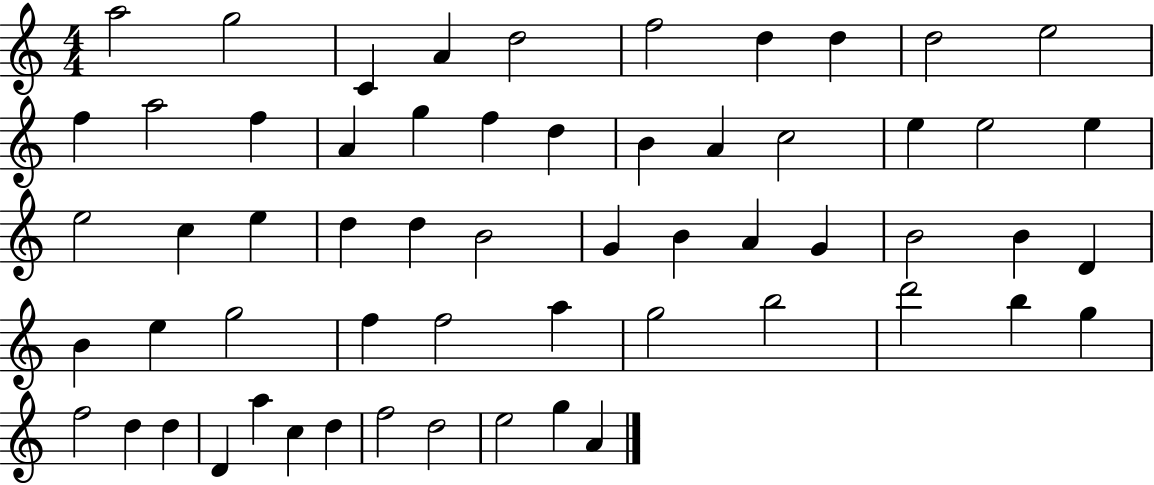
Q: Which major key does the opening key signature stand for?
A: C major